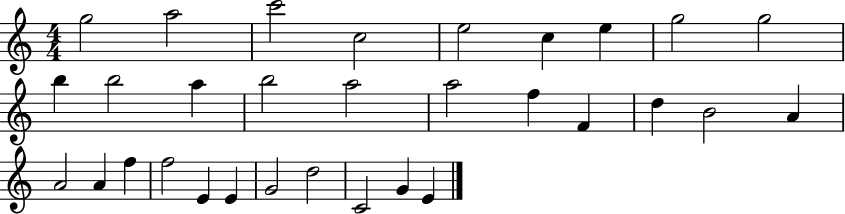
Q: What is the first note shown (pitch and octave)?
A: G5